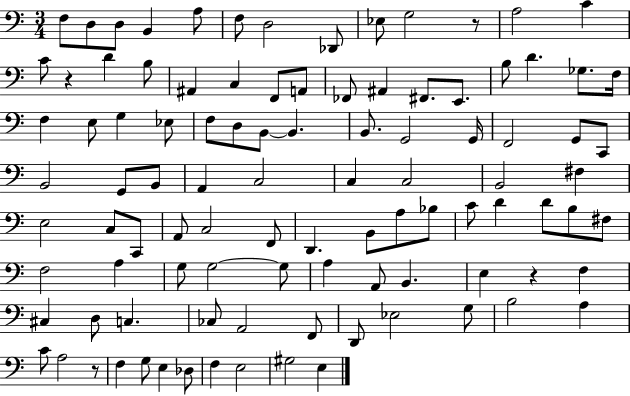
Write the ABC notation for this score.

X:1
T:
M:3/4
L:1/8
K:C clef=bass
F, D, D, B,,2 A, | F, D,4 _D,, | _E, G,4 z | A,4 C2 |
C z2 D2 B, | ^A,,2 C,2 F,, =A,, | _F,, ^A,,2 ^F,,3/2 E,,3/2 | B, D3 _G,3/2 F,/2 |
F,2 E, G,2 _E, | F, D, B,,- B,,3 | B,,3/2 G,,4 G,,/2 | F,,4 G,, C,, |
B,,4 G,, B,, | A,,2 C,4 | C,2 C,4 | B,,4 ^F,2 |
E,4 C, C,, | A,, C,4 F,, | D,,3 B,, A, _B, | C D2 D B, ^F, |
F,4 A,2 | G, G,4- G, | A,2 A,, B,,3 | E,2 z2 F,2 |
^C,2 D, =C,3 | _C, A,,4 F,, | D,, _E,4 G, | B,4 A,2 |
C A,4 z | F,2 G, E,2 _D, | F,2 E,4 | ^G,4 E,2 |]